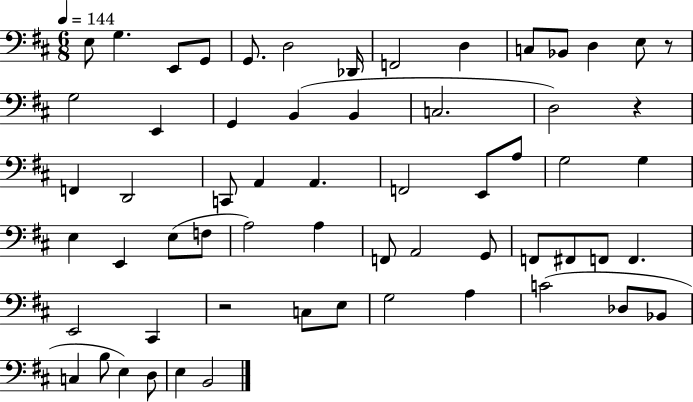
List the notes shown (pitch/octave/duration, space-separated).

E3/e G3/q. E2/e G2/e G2/e. D3/h Db2/s F2/h D3/q C3/e Bb2/e D3/q E3/e R/e G3/h E2/q G2/q B2/q B2/q C3/h. D3/h R/q F2/q D2/h C2/e A2/q A2/q. F2/h E2/e A3/e G3/h G3/q E3/q E2/q E3/e F3/e A3/h A3/q F2/e A2/h G2/e F2/e F#2/e F2/e F2/q. E2/h C#2/q R/h C3/e E3/e G3/h A3/q C4/h Db3/e Bb2/e C3/q B3/e E3/q D3/e E3/q B2/h